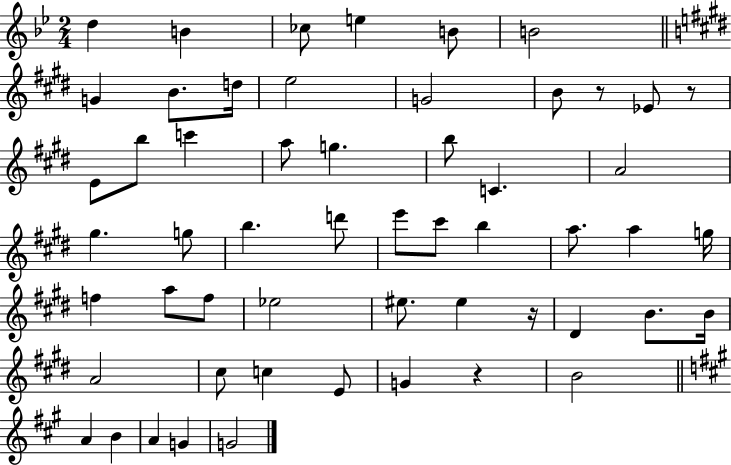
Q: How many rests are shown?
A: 4